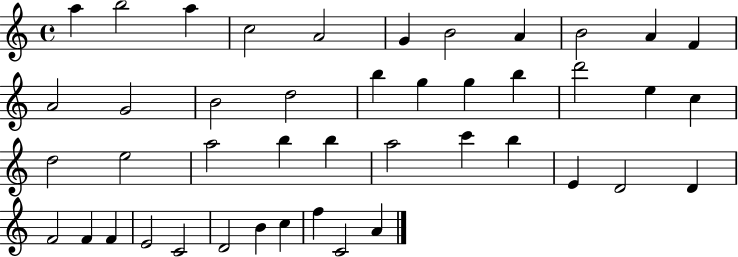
{
  \clef treble
  \time 4/4
  \defaultTimeSignature
  \key c \major
  a''4 b''2 a''4 | c''2 a'2 | g'4 b'2 a'4 | b'2 a'4 f'4 | \break a'2 g'2 | b'2 d''2 | b''4 g''4 g''4 b''4 | d'''2 e''4 c''4 | \break d''2 e''2 | a''2 b''4 b''4 | a''2 c'''4 b''4 | e'4 d'2 d'4 | \break f'2 f'4 f'4 | e'2 c'2 | d'2 b'4 c''4 | f''4 c'2 a'4 | \break \bar "|."
}